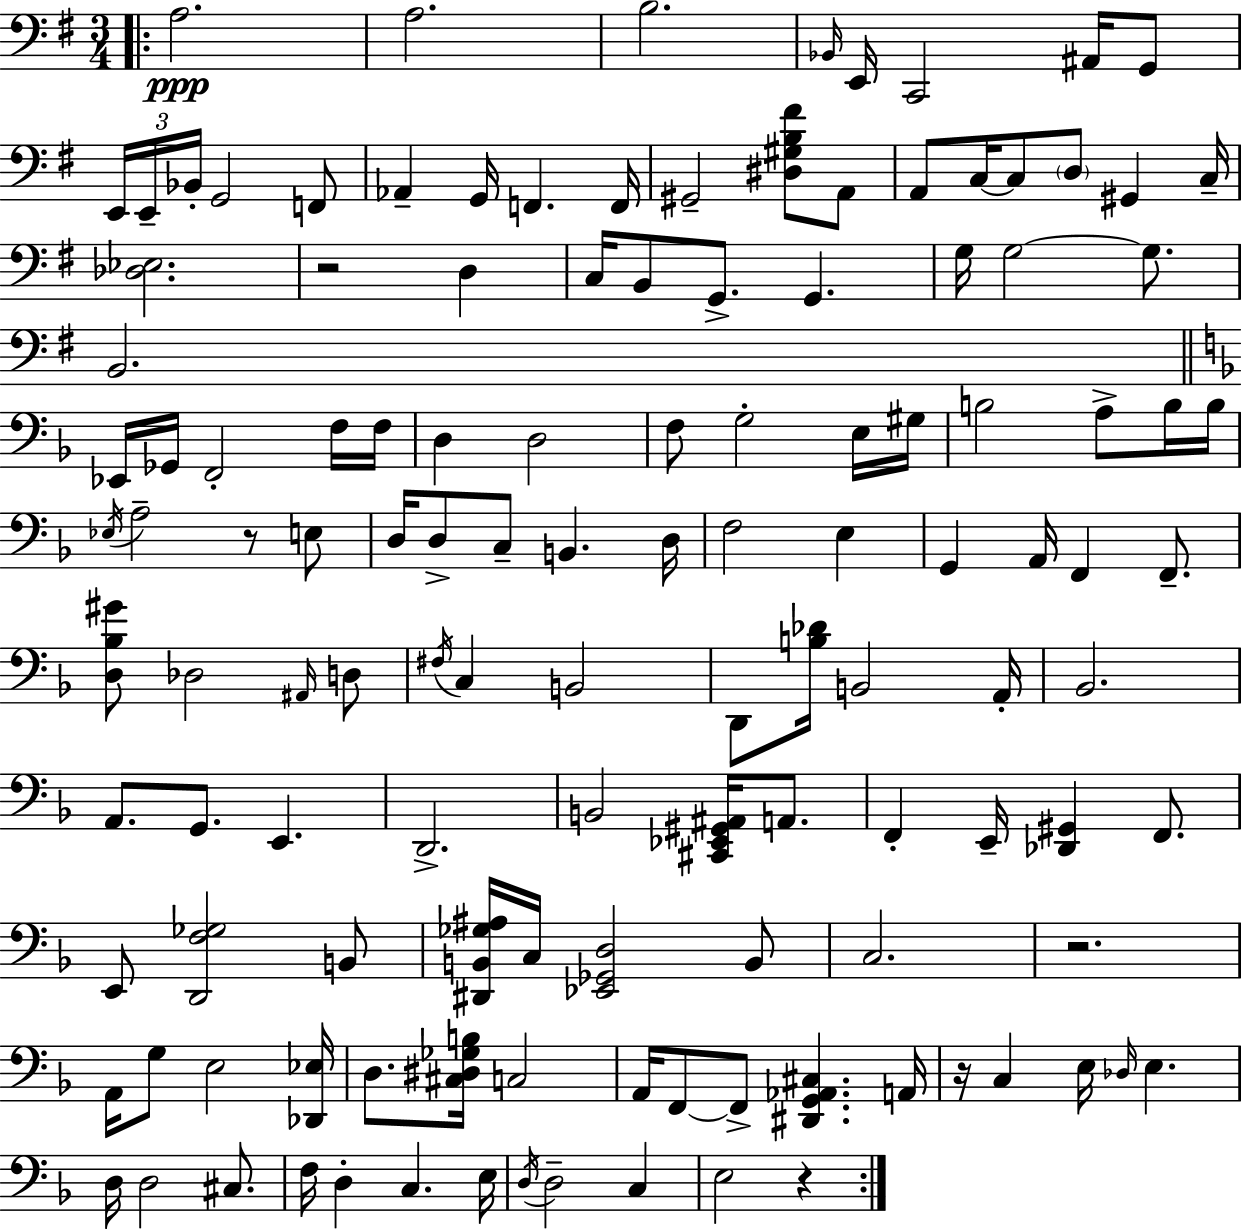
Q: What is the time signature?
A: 3/4